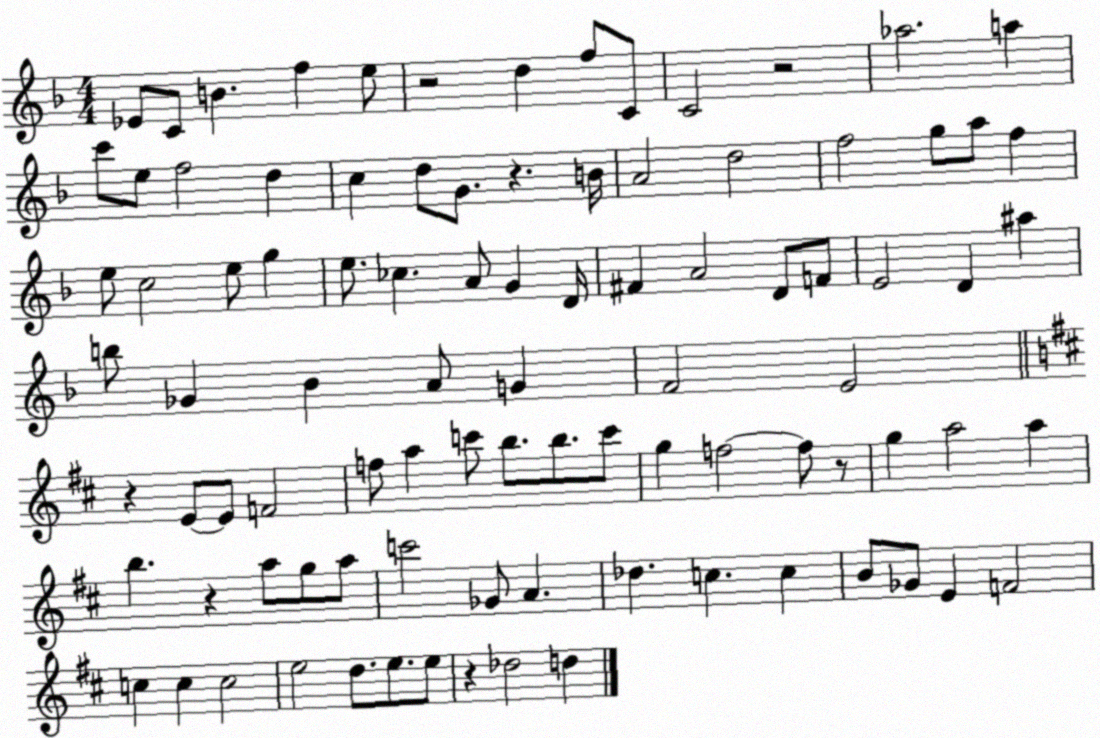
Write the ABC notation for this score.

X:1
T:
M:4/4
L:1/8
K:F
_E C =B3 f2 =e | z4 d2 f C | C4 z4 | _a6 =a2 |
c' e f4 d2 | c2 d G3/2 z3 =B/2 | A4 d4 | f4 g a f2 |
e c4 e g2 | e3/2 _c3 A G2 D/2 | ^F2 A4 D =F | E4 D2 ^a2 |
=b _G2 _B2 A =G2 | F4 E4 ||
K:Bm
z2 E- E =F4 | =f a2 =c' b3/2 b3/2 =c' | g2 =f4- =f z | g2 a4 a2 |
b3 z2 a g a | =c'4 _G A3 | _d3 =c3 =c2 | B _G E2 =F4 |
=c2 =c2 =c4 | e4 d3/2 e3/2 e | z2 _d4 =d2 |]